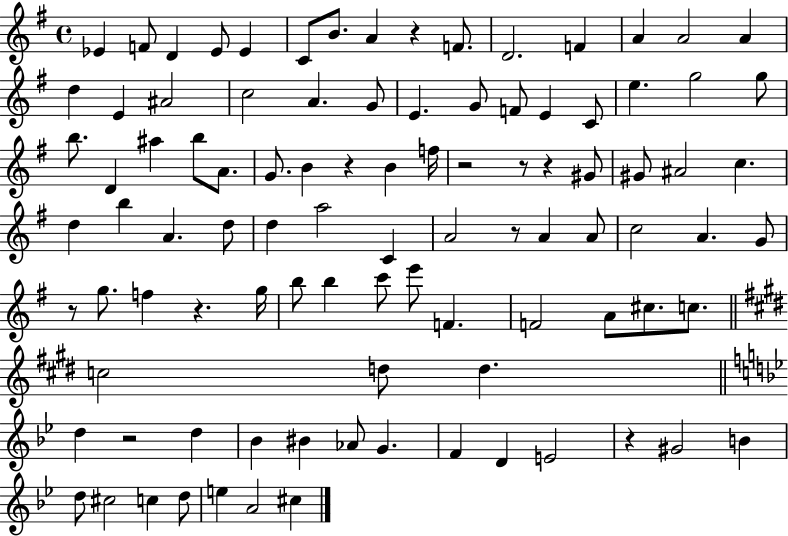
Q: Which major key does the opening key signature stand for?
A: G major